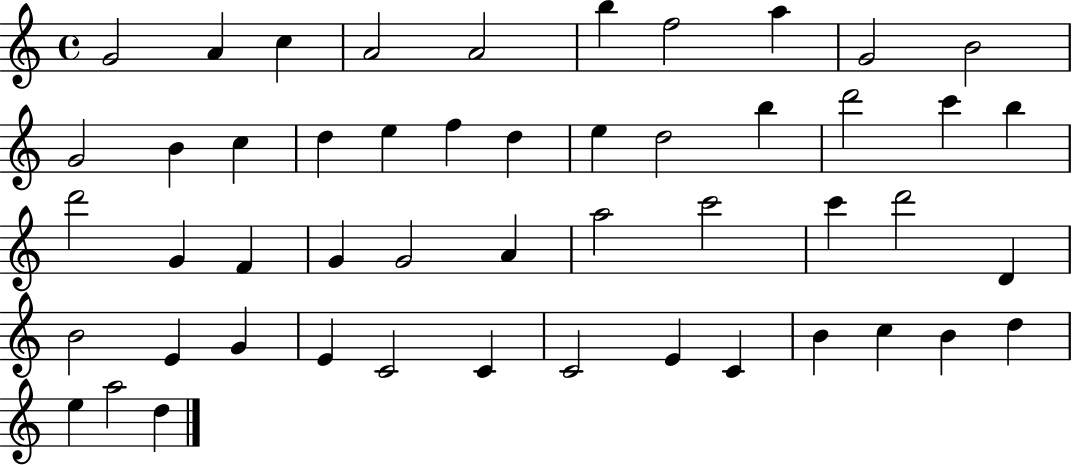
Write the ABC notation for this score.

X:1
T:
M:C
L:1/8
K:C
G4 A2 c2 | A4 A4 | b2 f4 a2 | G4 B4 |
G4 B2 c2 | d2 e2 f2 d2 | e2 d4 b2 | d'4 c'2 b2 |
d'4 G2 F2 | G2 G4 A2 | a4 c'4 | c'2 d'4 D2 |
B4 E2 G2 | E2 C4 C2 | C4 E2 C2 | B2 c2 B2 d2 |
e2 a4 d2 |]